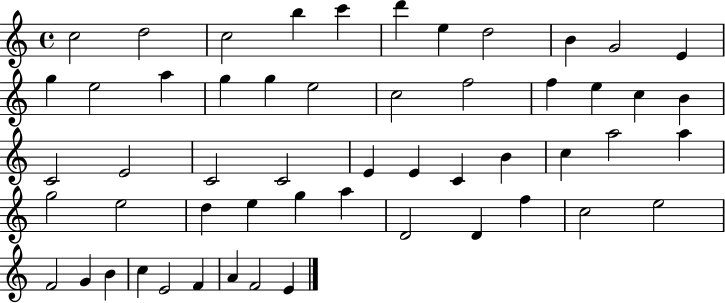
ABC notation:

X:1
T:
M:C
L:1/8
K:C
c4 d4 | c4 b2 c'2 | d'2 e2 d4 | B2 G4 E2 |
g2 e4 a2 | g2 g2 e4 | c4 f4 | f2 e2 c2 B2 |
C4 E4 | C4 C4 | E2 E2 C2 B2 | c2 a4 a2 |
g4 e4 | d2 e2 g2 a2 | D4 D2 f2 | c4 e4 |
F4 G2 B2 | c2 E4 F2 | A2 F4 E2 |]